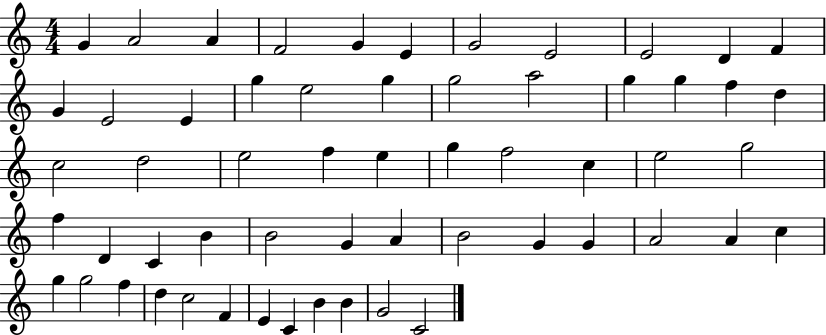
X:1
T:
M:4/4
L:1/8
K:C
G2 A4 A2 | F4 G2 E2 | G4 E4 | E4 D2 F2 |
G2 E4 E2 | g2 e4 g2 | g4 a4 | g2 g2 f2 d2 |
c4 d4 | e4 f2 e2 | g2 f4 c2 | e4 g4 |
f2 D2 C2 B2 | B4 G2 A2 | B4 G2 G2 | A4 A2 c2 |
g2 g4 f2 | d2 c4 F2 | E2 C2 B2 B2 | G4 C4 |]